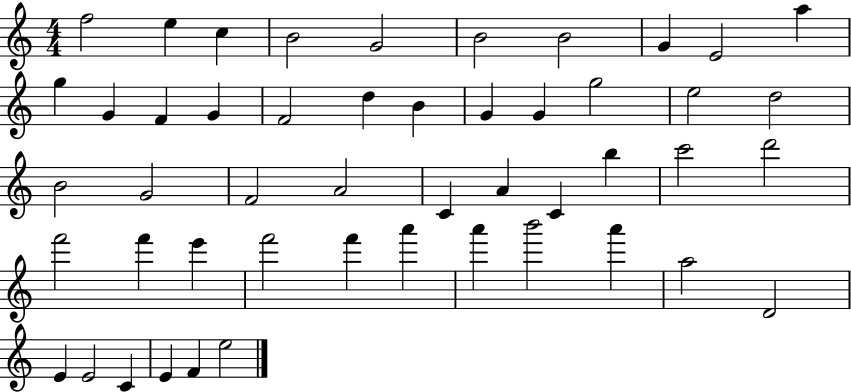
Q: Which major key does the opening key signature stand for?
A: C major